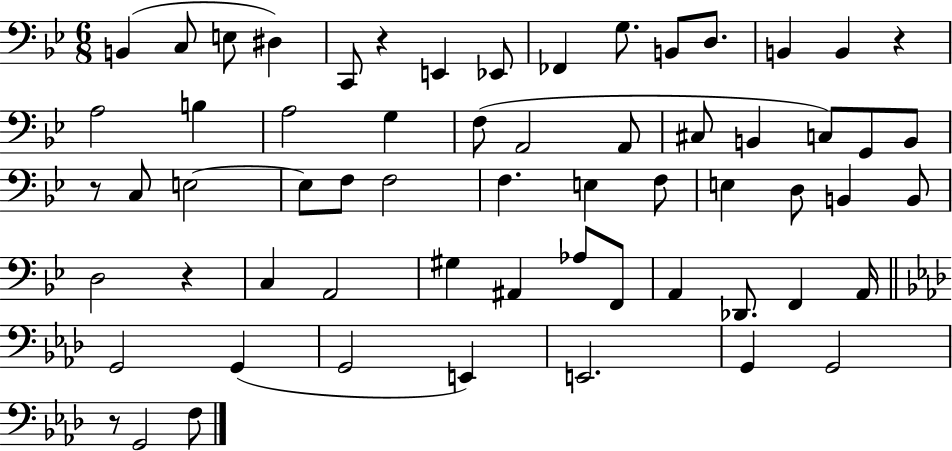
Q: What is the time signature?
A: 6/8